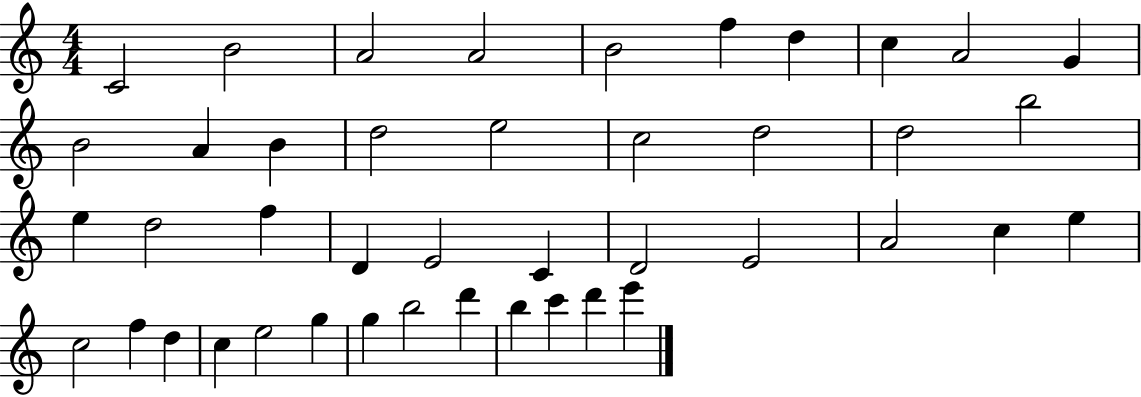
X:1
T:
M:4/4
L:1/8
K:C
C4 B4 | A4 A4 | B4 f2 d2 | c2 A4 G2 |
B4 A2 B2 | d4 e4 | c4 d4 | d4 b4 |
e2 d4 f2 | D2 E4 C2 | D4 E4 | A4 c2 e2 |
c4 f2 d2 | c2 e4 g2 | g2 b4 d'2 | b2 c'2 d'2 e'2 |]